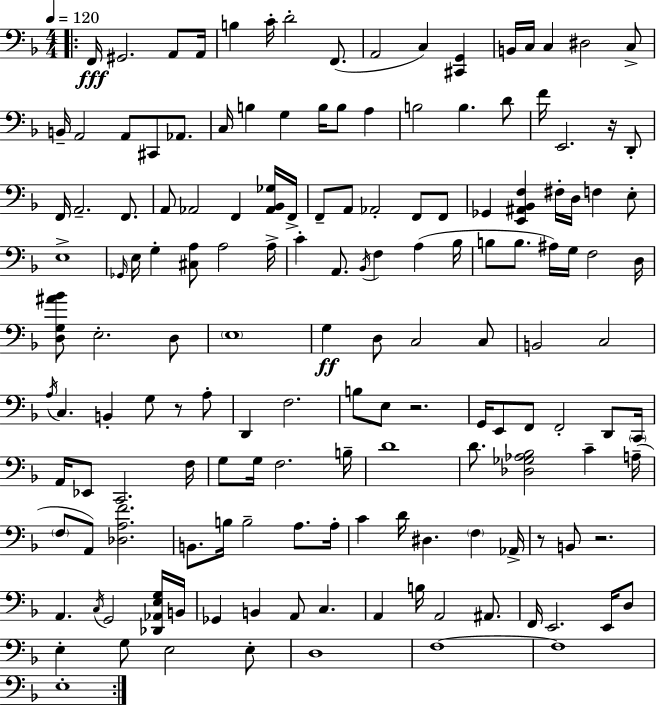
F2/s G#2/h. A2/e A2/s B3/q C4/s D4/h F2/e. A2/h C3/q [C#2,G2]/q B2/s C3/s C3/q D#3/h C3/e B2/s A2/h A2/e C#2/e Ab2/e. C3/s B3/q G3/q B3/s B3/e A3/q B3/h B3/q. D4/e F4/s E2/h. R/s D2/e F2/s A2/h. F2/e. A2/e Ab2/h F2/q [Ab2,Bb2,Gb3]/s F2/s F2/e A2/e Ab2/h F2/e F2/e Gb2/q [E2,A#2,Bb2,F3]/q F#3/s D3/s F3/q E3/e E3/w {Gb2/s} E3/s G3/q [C#3,A3]/e A3/h A3/s C4/q A2/e. {Bb2/s} F3/q A3/q Bb3/s B3/e B3/e. A#3/s G3/s F3/h D3/s [D3,G3,A#4,Bb4]/e E3/h. D3/e E3/w G3/q D3/e C3/h C3/e B2/h C3/h {A3/s} C3/q. B2/q G3/e R/e A3/e D2/q F3/h. B3/e E3/e R/h. G2/s E2/e F2/e F2/h D2/e C2/s A2/s Eb2/e C2/h. F3/s G3/e G3/s F3/h. B3/s D4/w D4/e. [Db3,Gb3,Ab3,Bb3]/h C4/q A3/s F3/e A2/e [Db3,A3,F4]/h. B2/e. B3/s B3/h A3/e. A3/s C4/q D4/s D#3/q. F3/q Ab2/s R/e B2/e R/h. A2/q. {C3/s} G2/h [Db2,Ab2,E3,G3]/s B2/s Gb2/q B2/q A2/e C3/q. A2/q B3/s A2/h A#2/e. F2/s E2/h. E2/s D3/e E3/q G3/e E3/h E3/e D3/w F3/w F3/w E3/w